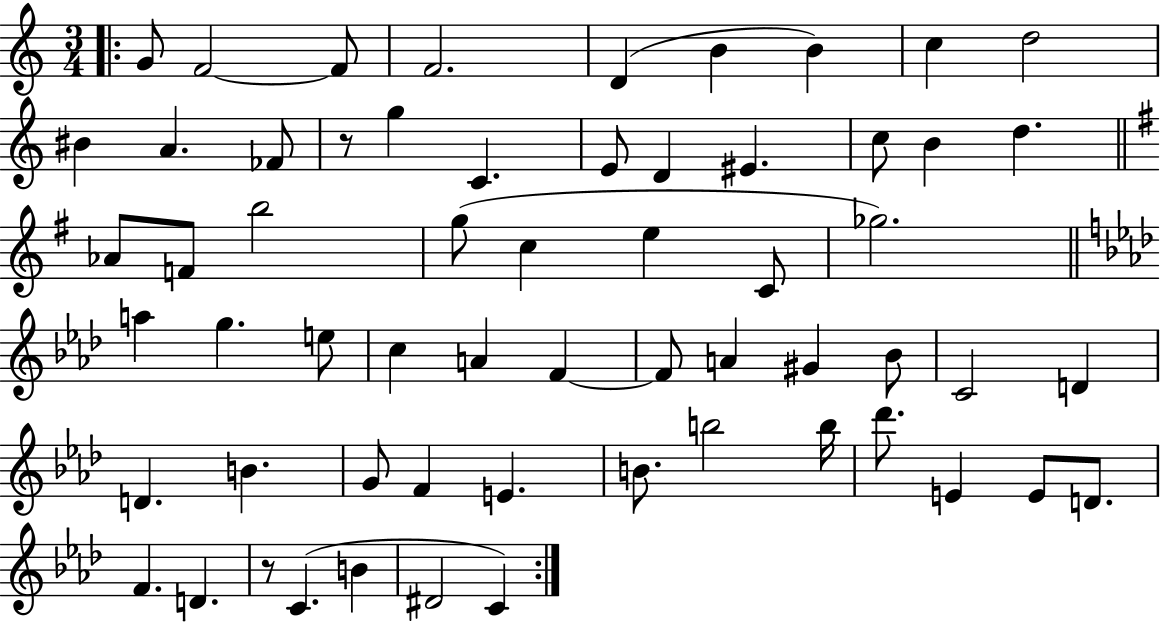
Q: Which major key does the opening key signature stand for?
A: C major